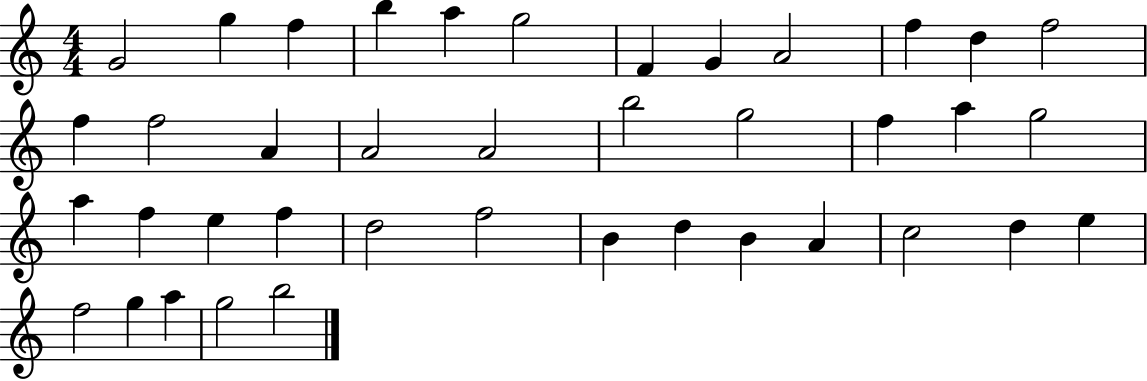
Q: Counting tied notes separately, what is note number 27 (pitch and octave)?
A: D5